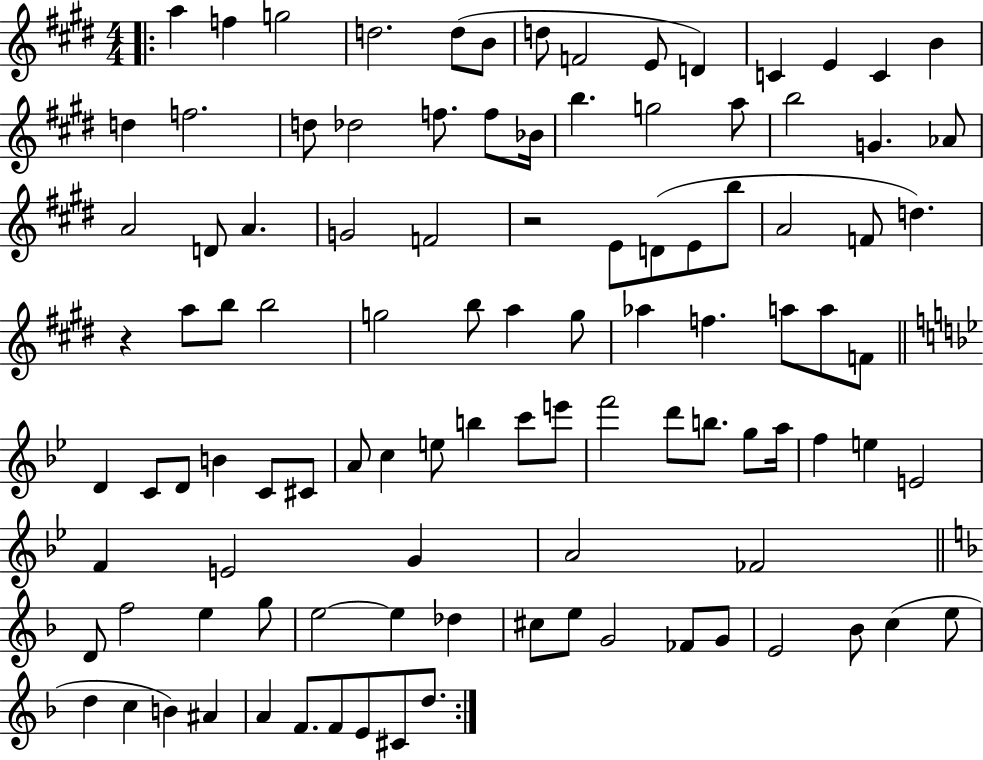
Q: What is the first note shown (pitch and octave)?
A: A5